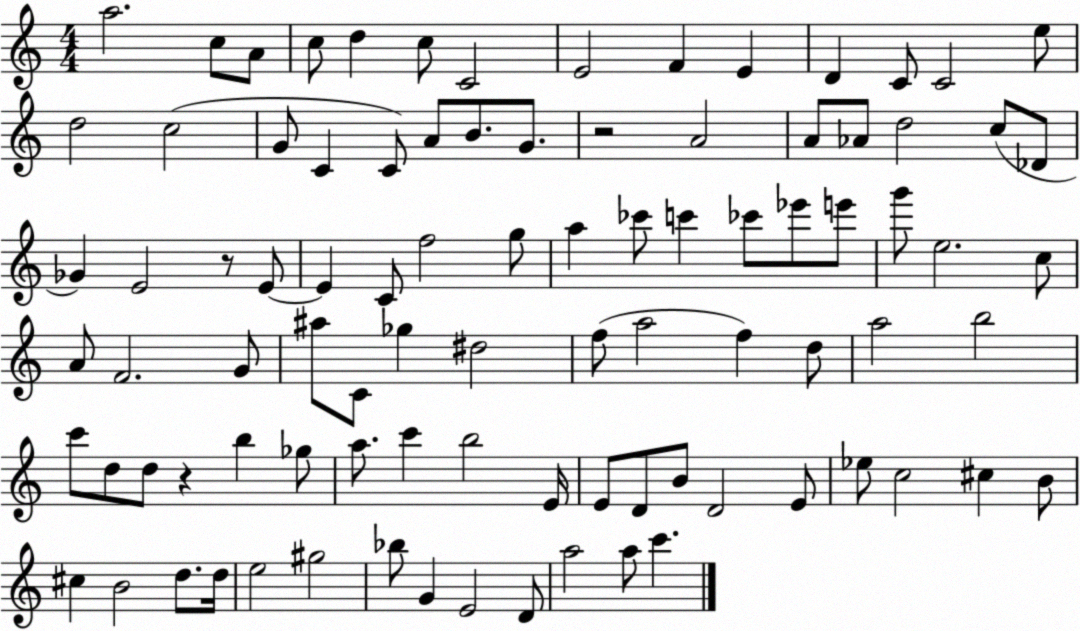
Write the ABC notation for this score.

X:1
T:
M:4/4
L:1/8
K:C
a6 c A | c d2 c C4 | E4 F2 E2 | D2 C C4 e |
d4 (c4 | G C2 C) A B3/2 G3/2 | z4 A4 | A _A d4 (c _D |
_G2) E4 z E- | E2 C f4 g | a2 _c' =c'2 _c' _e' =e' | g' e6 c |
A F6 G | ^a C _g2 ^d4 | (f a4 f2) d | a4 b4 |
c' d d z2 b2 _g | a3/2 c'2 b4 E/2 | E D B D4 E | _e c4 ^c2 B |
^c2 B4 d3/2 d/2 | e4 ^g4 | _b G2 E4 D | a4 a c'3 |]